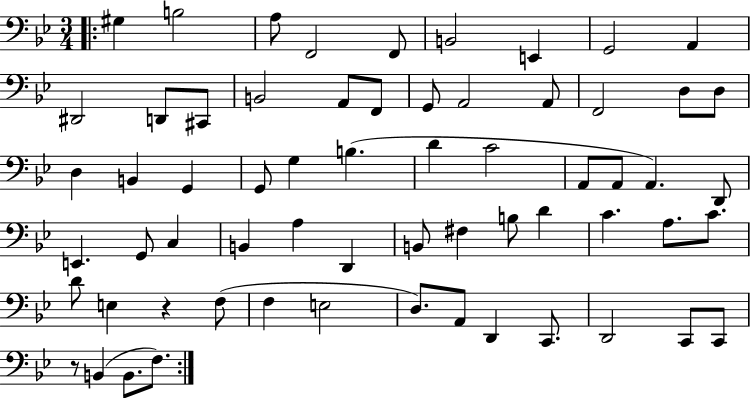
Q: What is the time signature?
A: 3/4